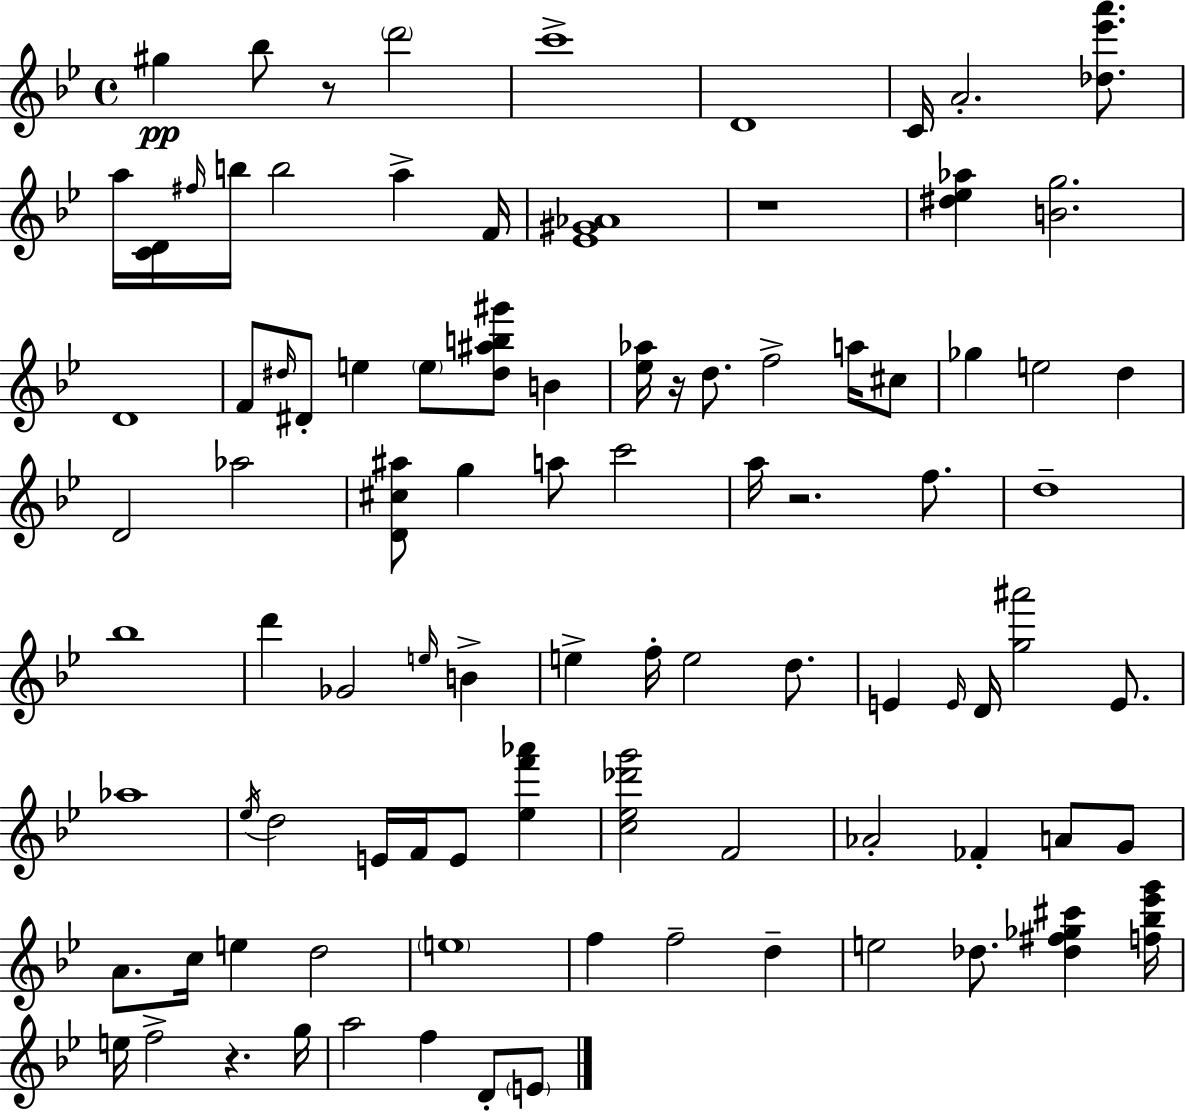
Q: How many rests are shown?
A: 5